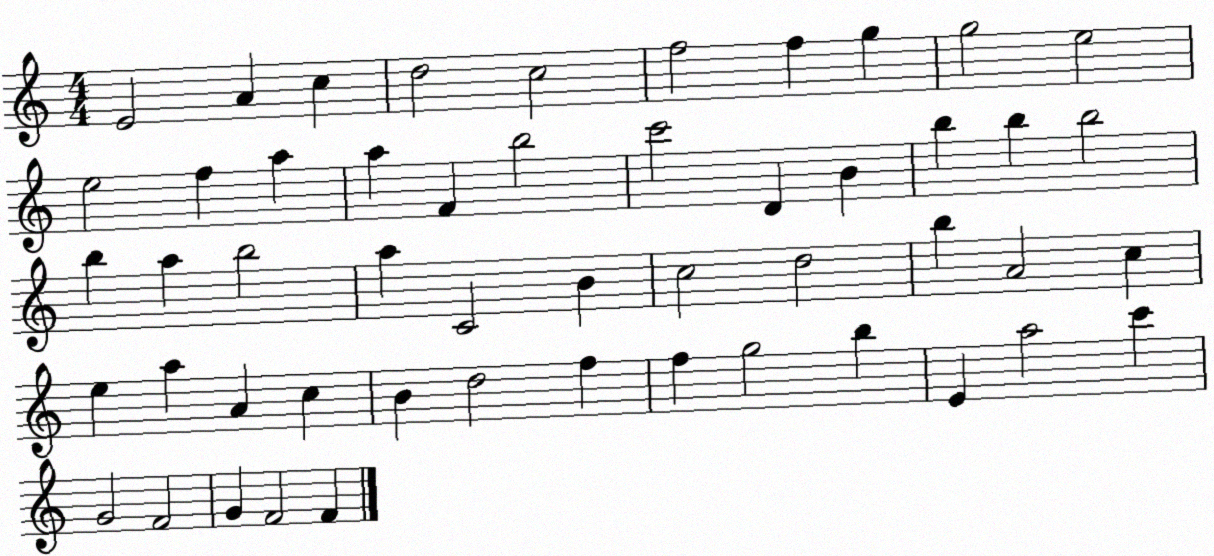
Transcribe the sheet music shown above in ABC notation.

X:1
T:
M:4/4
L:1/8
K:C
E4 A2 c2 | d4 c4 | f4 f2 g2 | g4 e4 |
e4 f2 a2 | a2 F2 b4 | c'4 D2 B2 | b2 b2 b4 |
b2 a2 b4 | a2 C4 B2 | c4 d4 | b2 A4 c2 |
e2 a2 A2 c2 | B2 d4 f2 | f2 g4 b2 | E2 a4 c'2 |
G4 F4 | G2 F4 F2 |]